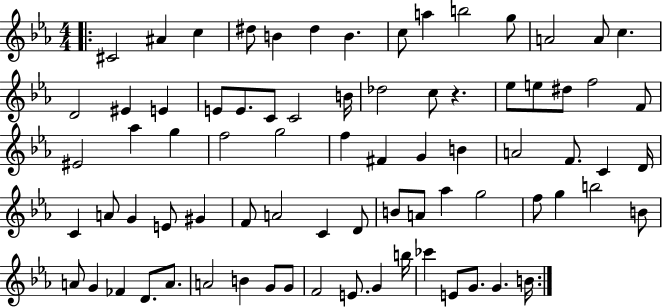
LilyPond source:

{
  \clef treble
  \numericTimeSignature
  \time 4/4
  \key ees \major
  \repeat volta 2 { \bar ".|:" cis'2 ais'4 c''4 | dis''8 b'4 dis''4 b'4. | c''8 a''4 b''2 g''8 | a'2 a'8 c''4. | \break d'2 eis'4 e'4 | e'8 e'8. c'8 c'2 b'16 | des''2 c''8 r4. | ees''8 e''8 dis''8 f''2 f'8 | \break eis'2 aes''4 g''4 | f''2 g''2 | f''4 fis'4 g'4 b'4 | a'2 f'8. c'4 d'16 | \break c'4 a'8 g'4 e'8 gis'4 | f'8 a'2 c'4 d'8 | b'8 a'8 aes''4 g''2 | f''8 g''4 b''2 b'8 | \break a'8 g'4 fes'4 d'8. a'8. | a'2 b'4 g'8 g'8 | f'2 e'8. g'4 b''16 | ces'''4 e'8 g'8. g'4. b'16 | \break }
}